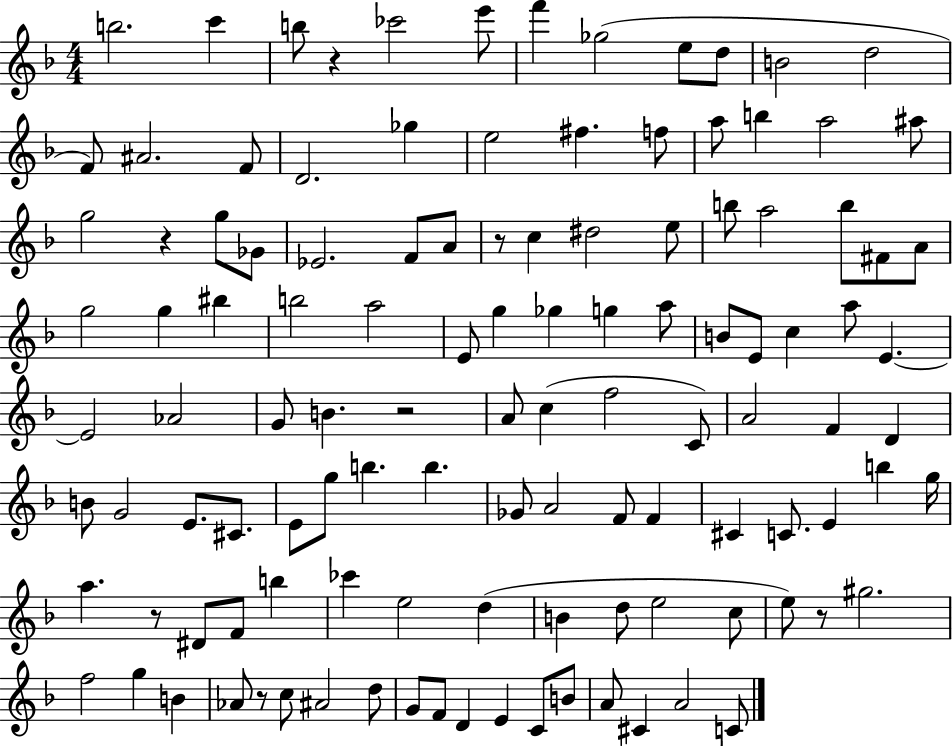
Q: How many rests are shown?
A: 7